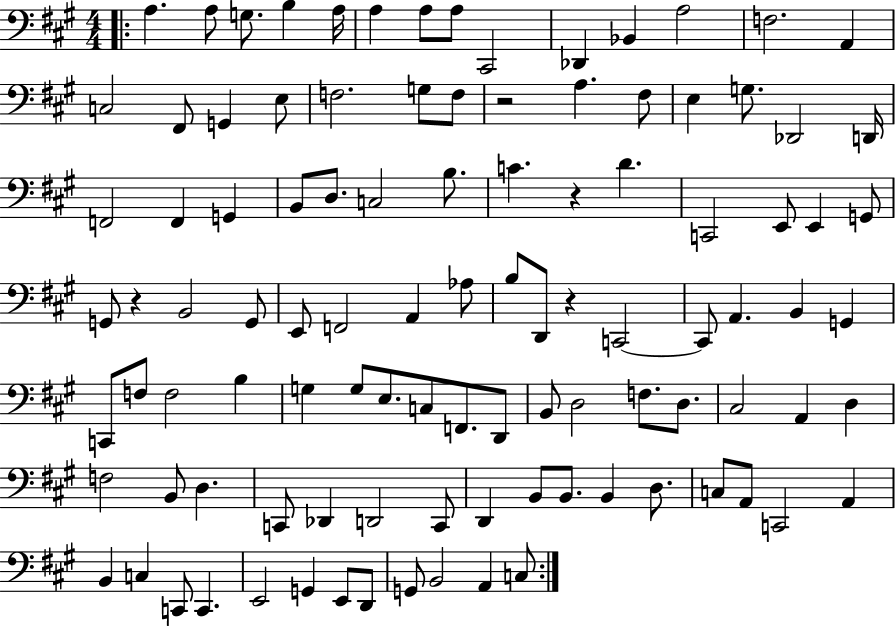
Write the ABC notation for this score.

X:1
T:
M:4/4
L:1/8
K:A clef=bass
|: A,3 A, =G,3/2 B,2 A,/2 | A,2 A, A, C,,4 | _D,,2 _B,,2 A,4 | =F,6 A,,2 |
=C,4 F,, =G,,2 E, | =F,6 =G, =F, | z4 A,3 F, | E,2 =G,3/2 _D,,4 =D,,/2 |
=F,,4 =F,,2 =G,,2 | B,, D,3/2 =C,4 B,3/2 | =C3 z2 D3 | =C,,4 E,, E,,2 =G,, |
=G,, z2 B,,4 =G,, | E,, =F,,4 A,,2 _A, | B, D,, z2 =C,,4- | =C,, A,,3 B,,2 =G,,2 |
=C,, =F, =F,4 B,2 | =G,2 =G, E,3/2 =C, =F,,3/2 D,, | B,, D,4 =F,3/2 D,3/2 | C,4 A,,2 D,2 |
=F,4 B,, D,3 | =C,, _D,,2 =D,,4 =C,, | D,,2 B,, B,,3/2 B,,2 D,3/2 | =C, A,, =C,,4 A,,2 |
B,,2 =C,2 =C,, =C,,3 | E,,4 =G,,2 E,, D,, | =G,, B,,4 A,,2 =C, :|